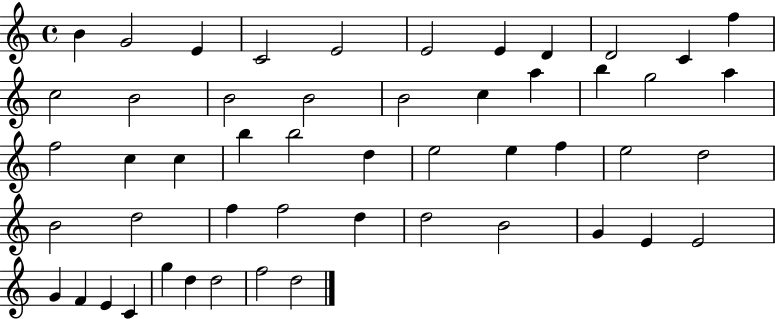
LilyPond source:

{
  \clef treble
  \time 4/4
  \defaultTimeSignature
  \key c \major
  b'4 g'2 e'4 | c'2 e'2 | e'2 e'4 d'4 | d'2 c'4 f''4 | \break c''2 b'2 | b'2 b'2 | b'2 c''4 a''4 | b''4 g''2 a''4 | \break f''2 c''4 c''4 | b''4 b''2 d''4 | e''2 e''4 f''4 | e''2 d''2 | \break b'2 d''2 | f''4 f''2 d''4 | d''2 b'2 | g'4 e'4 e'2 | \break g'4 f'4 e'4 c'4 | g''4 d''4 d''2 | f''2 d''2 | \bar "|."
}